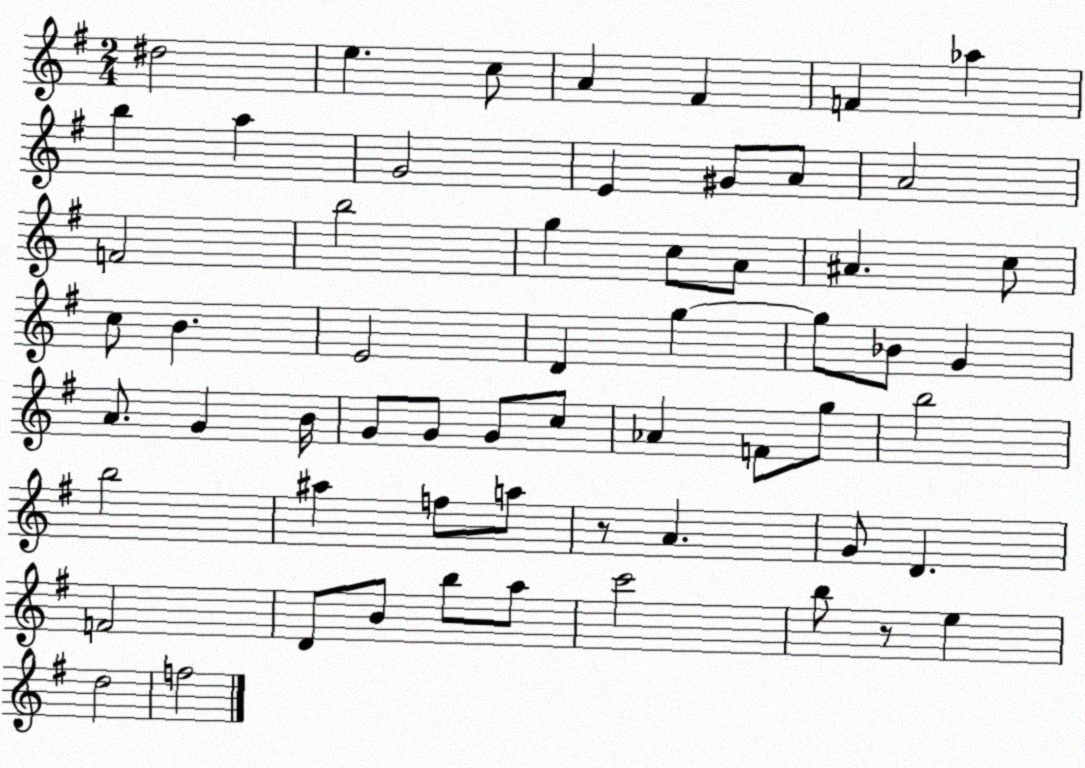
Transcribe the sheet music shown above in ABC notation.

X:1
T:
M:2/4
L:1/8
K:G
^d4 | e3 c | A2 F2 | =F2 _a2 |
b2 a2 | G4 | E2 ^G A | A4 |
=F4 | b4 | g2 c A | ^A3 c |
c B3 | E4 | D2 g2- | g _B G2 |
A3/2 G2 B/2 | G G G c | _A2 =F g | b4 |
b4 | ^a2 =f =a | z A3 | G D3 |
=F4 | D B b a | c'4 | b z e2 |
d4 | =f4 |]